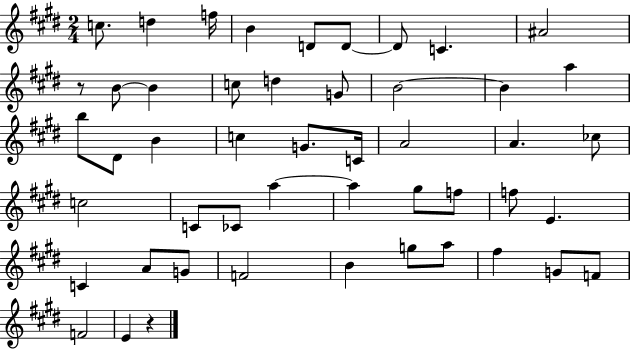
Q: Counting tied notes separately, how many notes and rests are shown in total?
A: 49